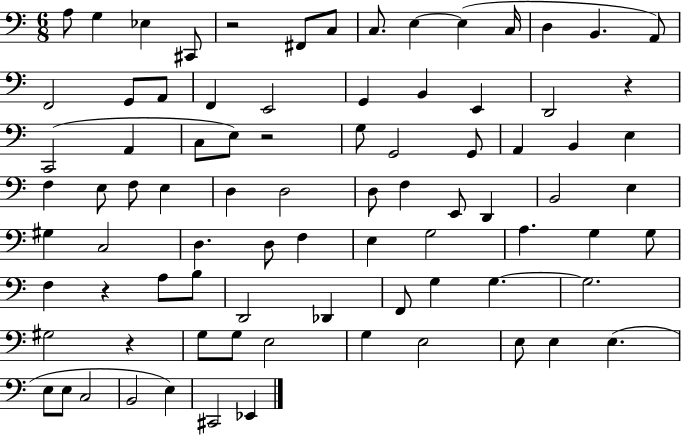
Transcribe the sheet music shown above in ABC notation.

X:1
T:
M:6/8
L:1/8
K:C clef=bass
A, G,2 _E,2 ^C,, | z4 ^F,, C, | C,3/2 E,2- (E,2 C,/2 | D,2 B,,3 A,,) |
F,,4 G,, A,, | F,,2 E,,4 | G,,2 B,,2 E,,2 | D,,4 z2 |
(C,,4 A,,2 | C, E,) z4 | G, G,,4 G,, | A,,2 B,,2 E,2 |
F,2 E, F, E,2 | D,2 D,4 | D, F,2 E,, D,,2 | B,,4 E,2 |
^G,2 C,4 | D,3 D, F,2 | E,2 G,4 | A,3 G,2 G, |
F,2 z2 A, B, | D,,4 _D,,2 | F,, G,2 G,3- | G,6 |
^G,4 z2 | G, G, E,4 | G,2 E,4 | E, E,2 (E,3 |
E, E, C,4 | B,,4 E,2) | ^C,,4 _E,,2 |]